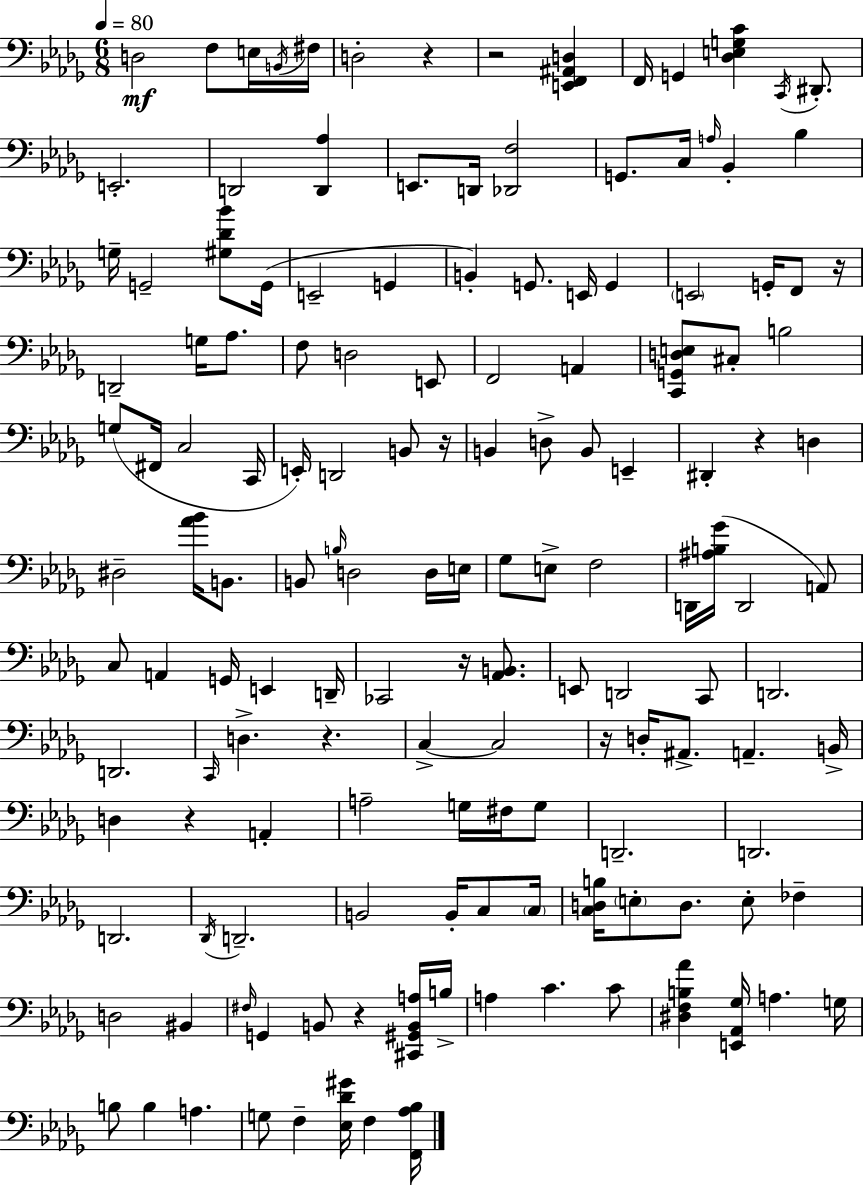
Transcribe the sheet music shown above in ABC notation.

X:1
T:
M:6/8
L:1/8
Q:1/4=80
K:Bbm clef=bass
!mf!=D,4 F, =E,/2 {/=B,,/2} ^F,/2 | .=D,4 z2 | z4 [=E,,F,,^A,,=D,]2 | F,,/2 =G,,2 [D,=E,=G,C]2 {/C,,/2} .^D,,3/2 |
.=E,,6 | =D,,4 [=D,,A,]2 | =E,,3/2 =D,,/2 [_D,,F,]4 | =G,,3/2 C,/2 {=A,/2} .B,,2 B,2 |
!tenuto!=G,/2 !tenuto!=G,,4 [^G,DB] (=G,,/2 | !tenuto!=E,,4 =G,,2 | .=B,,2) =G,,3/2 =E,,/2 =G,,2 | =E,,4 .=G,,/2 F,, z/2 |
!tenuto!=D,,4 =G,/2 A,3/2 | F, =D,4 =E,, | F,,4 =A,,2 | [C,,=G,,=D,=E,] .^C, =B,4 |
(=G, ^F,,/2 C,4 C,,/2 | .=E,,/2) =D,,4 =B,, z/2 | =B,,2 !accent!=D, =B,, !tenuto!=E,,2 | .^D,,2 z2 =D,2 |
!tenuto!^D,4 [AB]/2 =B,,3/2 | =B,, {=B,/2} =D,4 =D,/2 =E,/2 | G, !accent!=E, F,4 | =D,,/2 ([^A,=B,G]/2 =D,,4 =A,,) |
C, =A,,2 =G,,/2 =E,,2 !tenuto!=D,,/2 | _C,,4 z/2 [A,,=B,,]3/2 | =E,, =D,,4 C,, | =D,,6 |
=D,,6 | {C,,/2} !accent!=D,3 z3 | !accent!C,2- C,4 | z/2 .=D,/2 !accent!^A,,3/2 !tenuto!=A,,3 !accent!=B,,/2 |
=D,2 z2 .=A,,2 | !tenuto!=A,4 =G,/2 ^F,/2 =G, | !tenuto!=D,,6 | =D,,6 |
=D,,6 | {/D,,/2} !tenuto!=D,,6 | =B,,4 .=B,,/2 C, C,/2 | [C,=D,=B,]/2 .=E, =D,3/2 .=E, !tenuto!_F,2 |
=D,4 ^B,,2 | {^F,/2} =G,,2 =B,, z2 [^C,,^G,,=B,,=A,]/2 !accent!=B,/2 | =A,2 C3 C | [^D,F,=B,A]2 [=E,,A,,G,]/2 =A,3 =G,/2 |
=B, =B,2 =A,3 | =G, !tenuto!F,2 [E,D^G]/2 F,2 [F,,A,B,]/2 |]